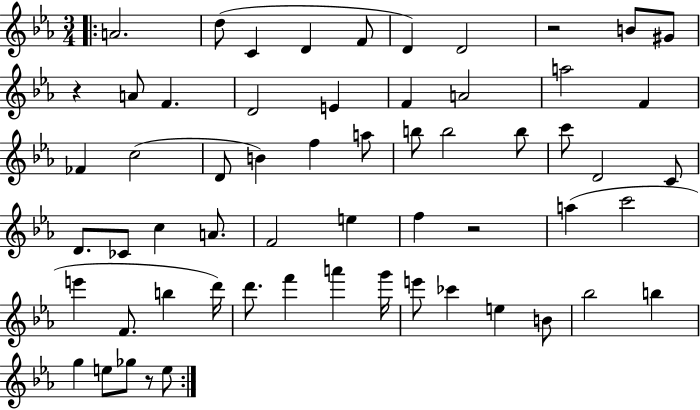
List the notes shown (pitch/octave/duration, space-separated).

A4/h. D5/e C4/q D4/q F4/e D4/q D4/h R/h B4/e G#4/e R/q A4/e F4/q. D4/h E4/q F4/q A4/h A5/h F4/q Fb4/q C5/h D4/e B4/q F5/q A5/e B5/e B5/h B5/e C6/e D4/h C4/e D4/e. Cb4/e C5/q A4/e. F4/h E5/q F5/q R/h A5/q C6/h E6/q F4/e. B5/q D6/s D6/e. F6/q A6/q G6/s E6/e Cb6/q E5/q B4/e Bb5/h B5/q G5/q E5/e Gb5/e R/e E5/e